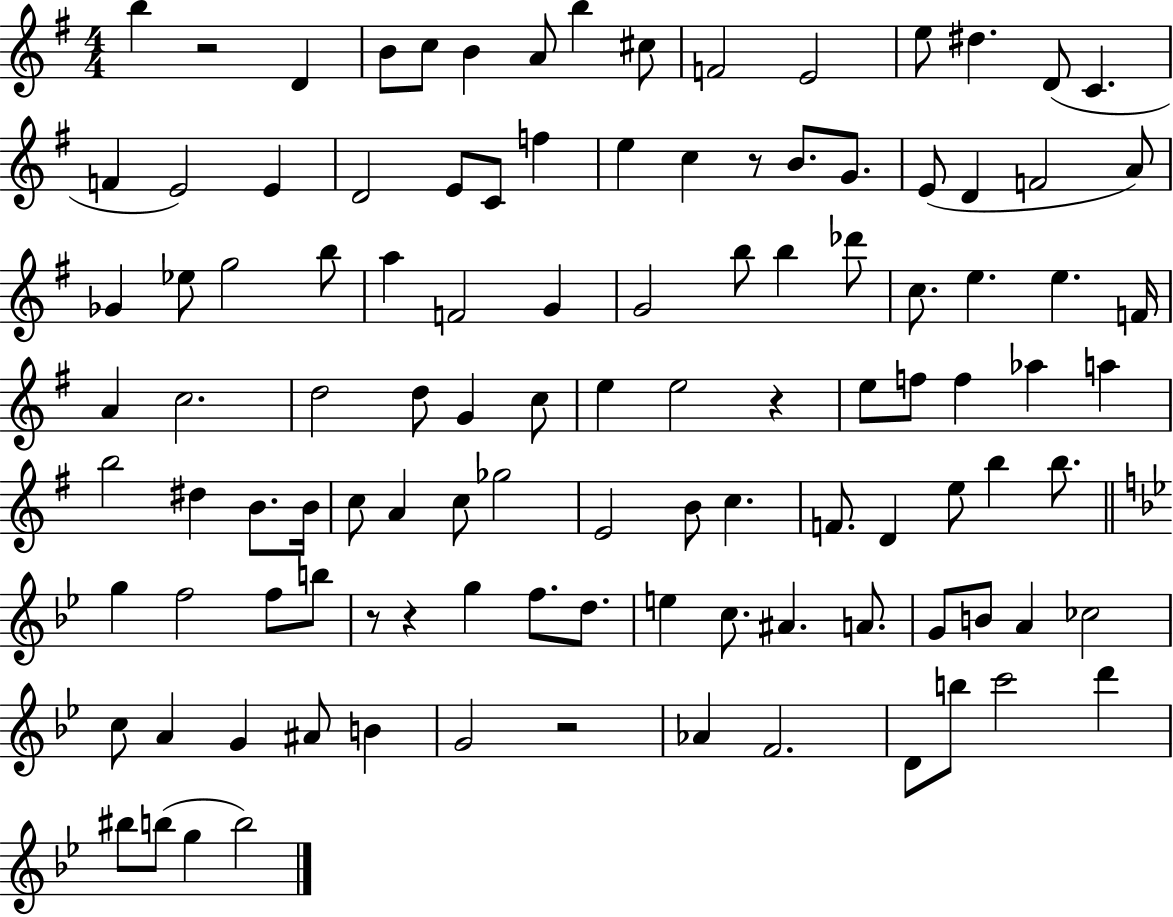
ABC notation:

X:1
T:
M:4/4
L:1/8
K:G
b2 z4 D2 | B c B2 A b2 ^c | =F4 E4 | e ^d3 (=D C3 |
=F2 E4) E2 | D4 E C =f2 | e2 c2 z B3/2 G3/2 | (E D2 =F4 A) |
_G2 _e =g4 b | a2 =F4 G2 | G4 b b2 _d' | c3/2 e3 e3 =F/2 |
A2 c6 | d4 d G2 c | e2 e4 z2 | e =f =f2 _a2 =a2 |
b4 ^d2 B3/2 B/2 | c A2 c _g4 | E4 B c3 | =F3/2 D2 e b2 b3/2 ||
K:Gm
g2 f4 f =b | z z2 g2 f3/2 d3/2 | =e2 c3/2 ^A3 =A3/2 | G =B A2 _c4 |
c A2 G2 ^A =B2 | G4 z4 | _A2 F6 | D =b c'4 d'2 |
^b (=b g2 =b4) |]